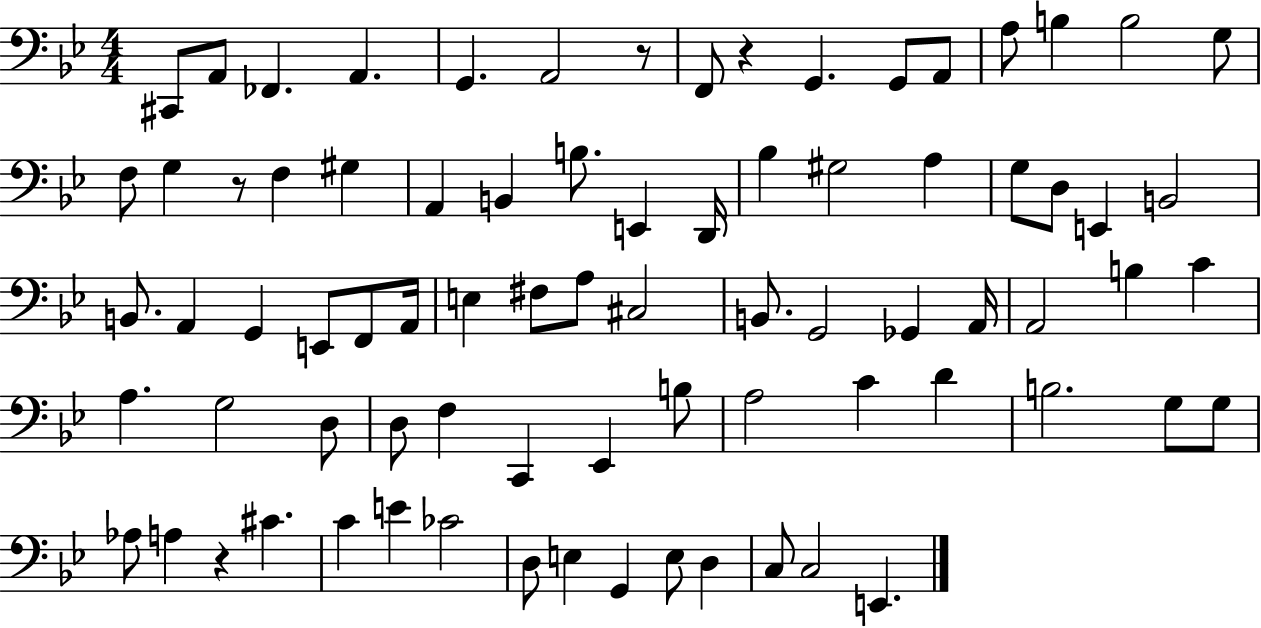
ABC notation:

X:1
T:
M:4/4
L:1/8
K:Bb clef=bass
^C,, A,, _F,,3 A,,3 | G,,3 A,,4 z | F,, z2 G,,3 G,, A,, | A, =B,2 =B,4 G, |
F, G,2 z F,2 ^G,2 | A,,2 =B,,2 =B,3/2 =E,,2 D,,/2 | B,2 ^G,4 A,2 | G, D, =E,,2 =B,,4 |
=B,,3/2 A,,2 G,,2 =E,, F,, A,,/2 | =E,2 ^F, A, ^C,4 | =B,,3/2 G,,4 _G,,2 A,,/2 | A,,4 =B,2 C2 |
A,3 G,4 D, | D, F,2 C,,2 E,,2 =B, | A,4 C2 D2 | =B,6 G, G, |
_A, =A,2 z2 ^C3 | C2 =E2 _C4 | D, =E,2 G,,2 =E, D,2 | C, C,4 =E,,3 |]